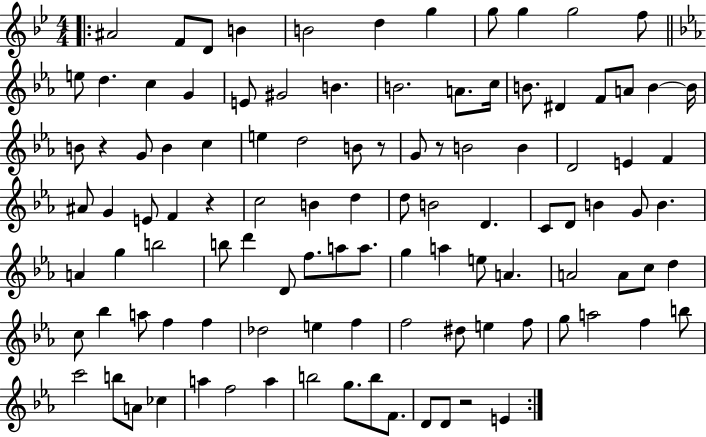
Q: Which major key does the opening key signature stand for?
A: Bb major